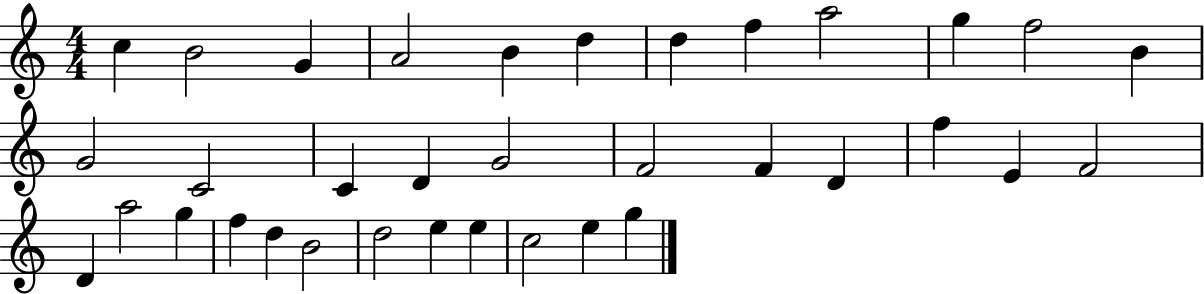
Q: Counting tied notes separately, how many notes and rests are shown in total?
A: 35